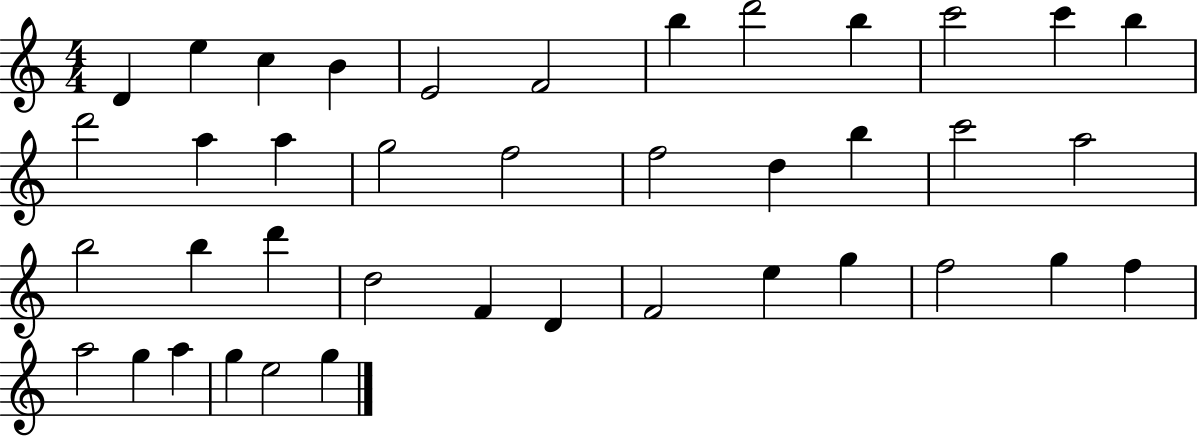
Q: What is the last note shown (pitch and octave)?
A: G5